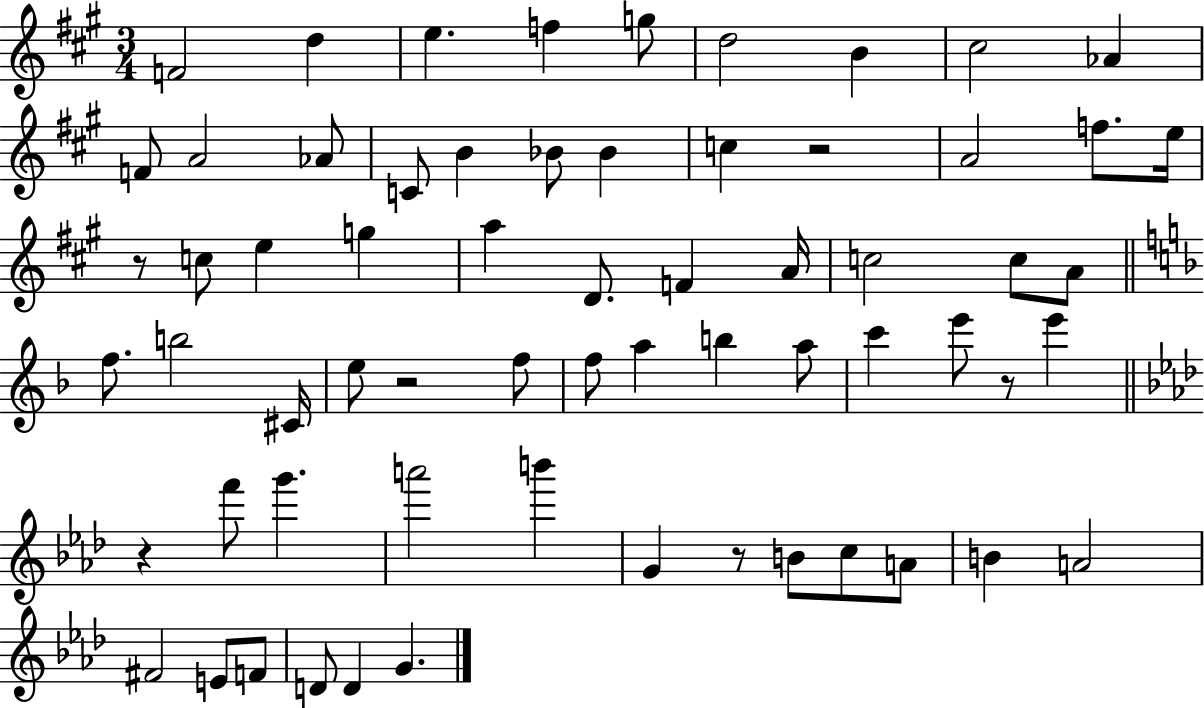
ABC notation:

X:1
T:
M:3/4
L:1/8
K:A
=F4 d2 | e3 =f2 =g | d4 B2 | c4 _A2 |
=F A4 _A | =C B2 _B _B2 | =c2 z4 | A4 =f3/2 e/2 |
z =c e2 =g2 | a2 D3/2 =F2 A/2 | =c4 =c A ||
K:Dm
f3/2 =b4 ^C/2 | e z4 f | f a2 =b2 a | c'2 e' z e'2 ||
K:Fm
z2 f' g'3 | =a'4 =b'2 | G2 z =B c =A | =B2 =A4 |
^F4 =E =F | =D =D2 G3 |]